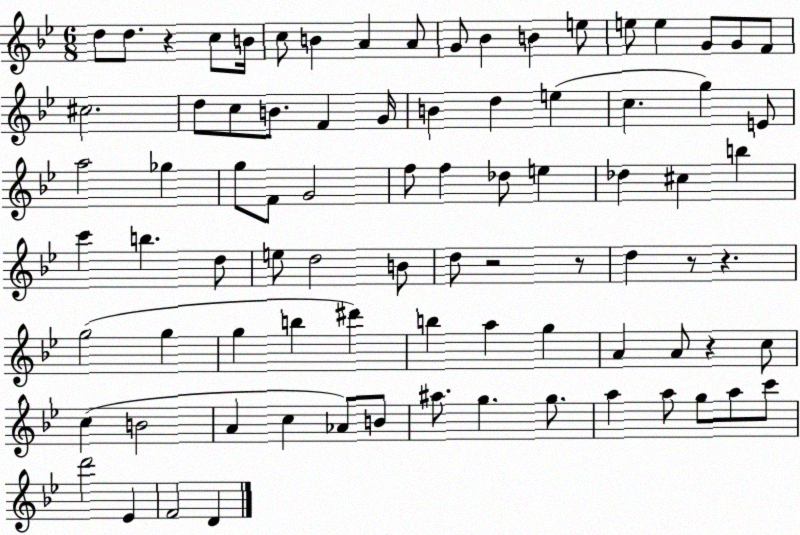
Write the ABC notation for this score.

X:1
T:
M:6/8
L:1/8
K:Bb
d d3/2 z2 c =B/2 | c =B2 A2 A | G B2 =B2 =e | =e =e2 G G F |
^c6 | d c =B3/2 F2 G/2 | =B2 d2 (=e2 | c3 g2) =E |
a4 _g2 | g F G4 | f f2 _d =e2 | _d2 ^c2 =b2 |
c'2 =b3 d | =e d4 =B | d z4 z | d2 z z3 |
(g4 g2 | g2 =b2 ^d'2) | =b2 a2 g2 | A2 A z2 c |
(c2 =B4 | A2 c2 _A) =B | ^a3/2 g3 g3/2 | a2 a g a c' |
d'4 E2 | F4 D2 |]